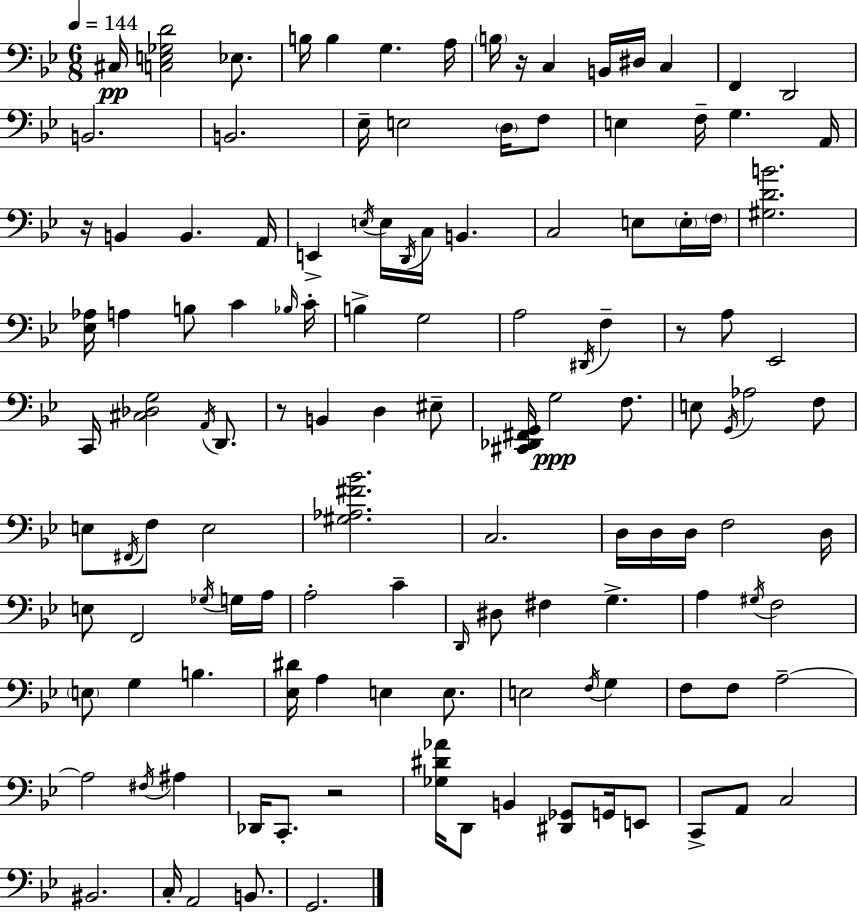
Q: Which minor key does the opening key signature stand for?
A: G minor